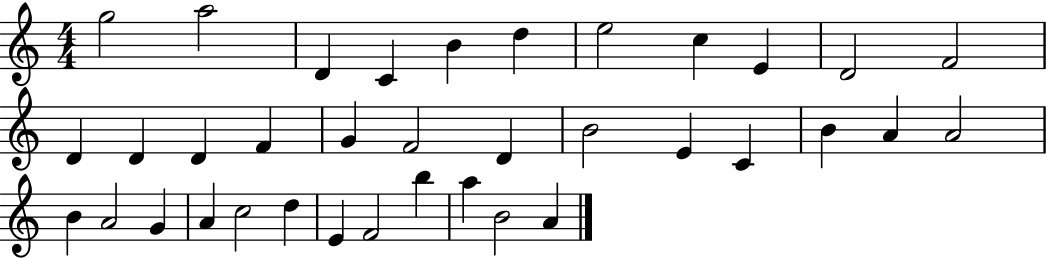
G5/h A5/h D4/q C4/q B4/q D5/q E5/h C5/q E4/q D4/h F4/h D4/q D4/q D4/q F4/q G4/q F4/h D4/q B4/h E4/q C4/q B4/q A4/q A4/h B4/q A4/h G4/q A4/q C5/h D5/q E4/q F4/h B5/q A5/q B4/h A4/q